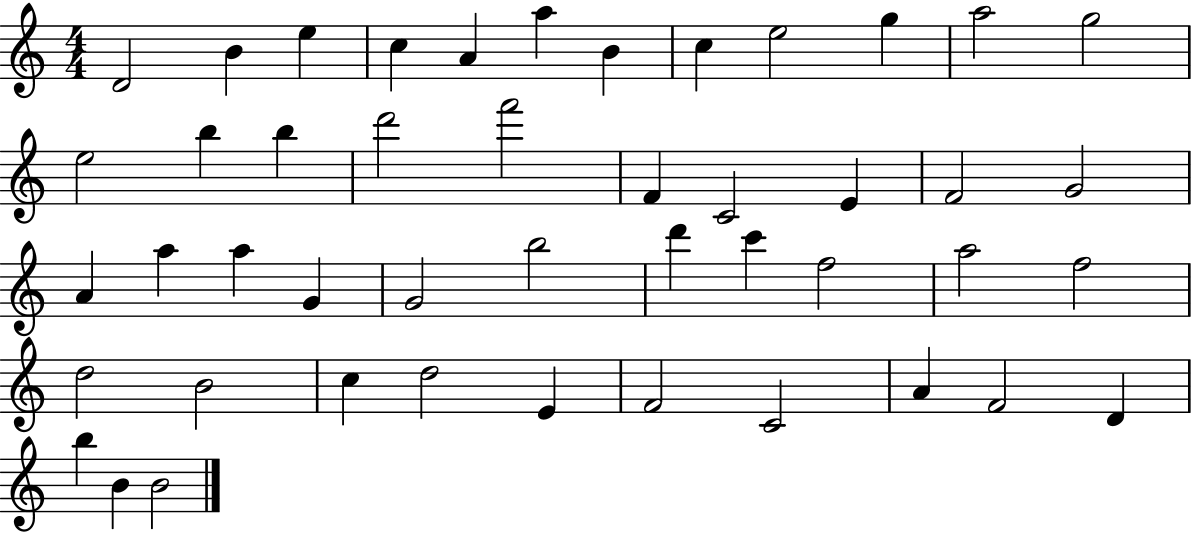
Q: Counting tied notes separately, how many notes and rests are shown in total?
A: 46